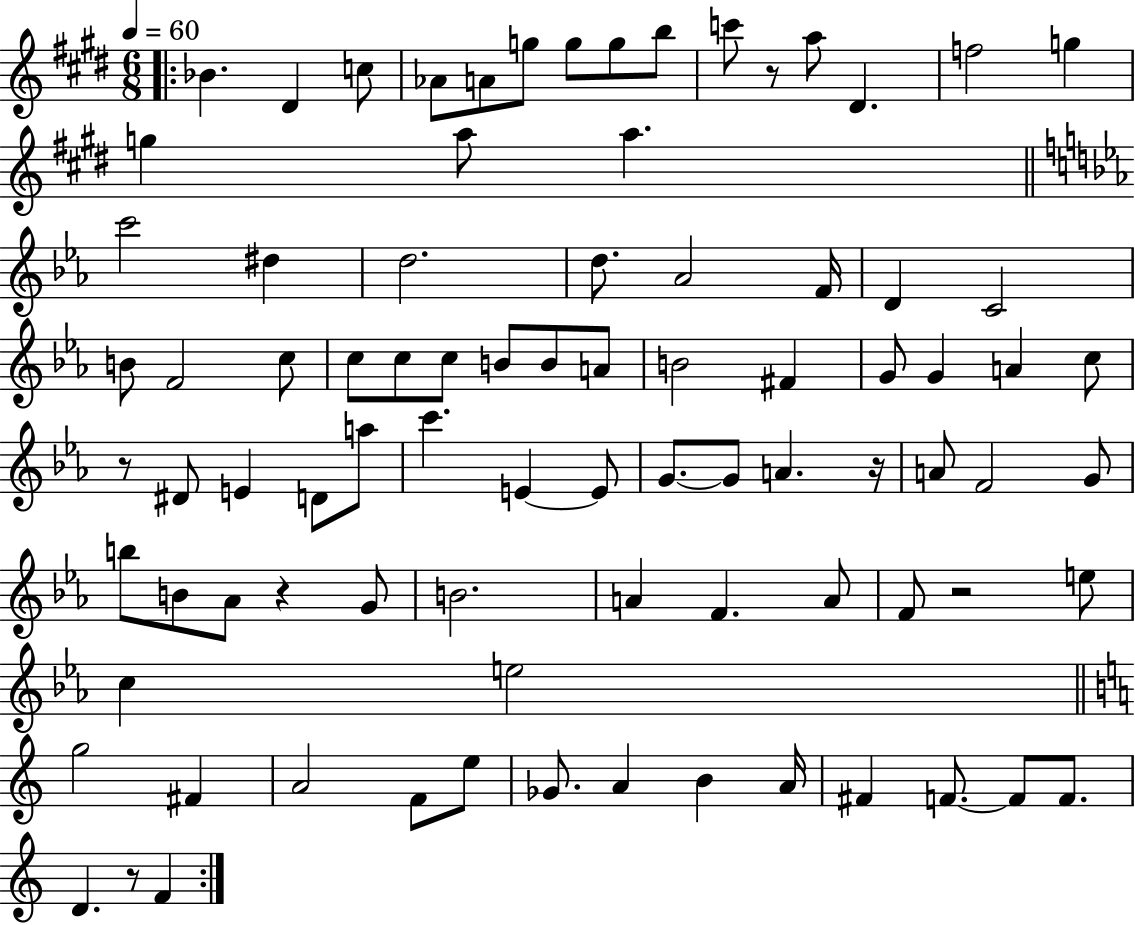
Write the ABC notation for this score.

X:1
T:
M:6/8
L:1/8
Q:1/4=60
K:E
|: _B3 D2 =c | _A =A =g =g =g b | =c' z a D3 | =f4 =g2 |
=g2 a a3 ||
K:Eb
c'4 ^d2 | d6 | d3/2 A4 F/2 | D2 C4 |
=B F4 c | c c c =B =B =A | =B4 ^F2 | G G2 =A2 c |
z ^D =E2 =D =a | c'3 =E2- =E | G3/2- G =A3 z/2 | =A F4 G |
=b =B A z2 G | =B6 | =A2 F3 =A | F z4 =e |
c2 =e4 ||
K:Am
g4 ^F2 | A4 F e | _G3/2 A2 B2 A/2 | ^F2 =F3/2- =F =F3/2 |
D3 z F2 :|